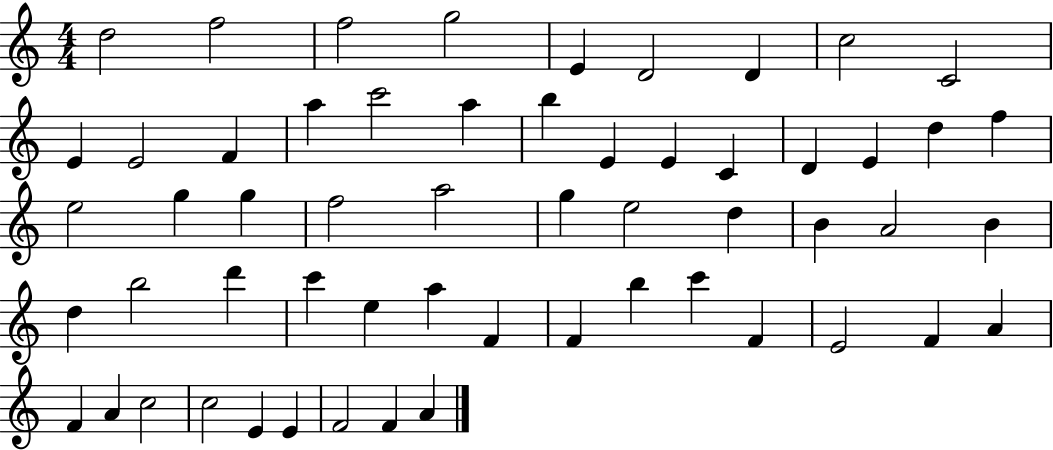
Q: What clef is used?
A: treble